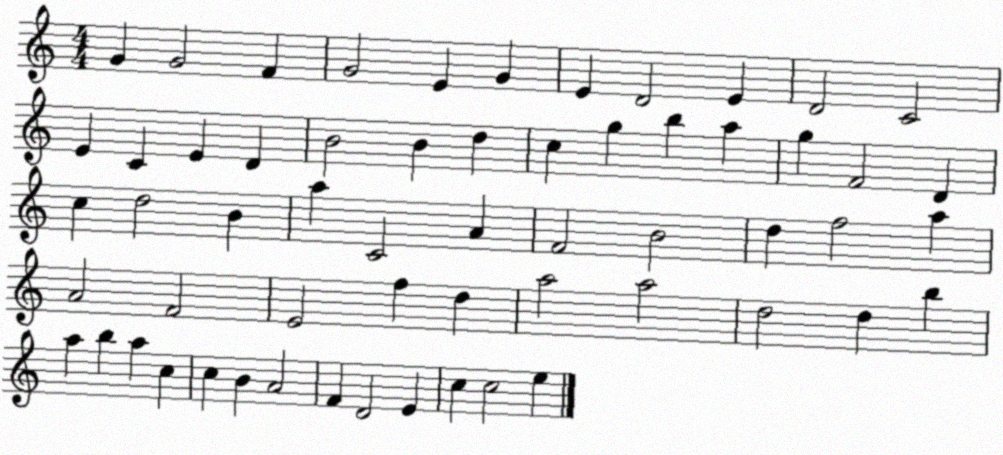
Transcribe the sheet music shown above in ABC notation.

X:1
T:
M:4/4
L:1/8
K:C
G2 G4 F2 | G4 E2 G2 | E2 D4 E2 | D4 C4 |
E2 C2 E2 D2 | B4 B2 d2 | c2 g2 b2 a2 | g2 F4 D2 |
c2 d4 B2 | a2 C4 A2 | F4 B4 | d2 f4 a2 |
A4 F4 | E4 f2 d2 | a4 a4 | d4 d2 b2 |
a2 b2 a2 c2 | c2 B2 A4 | F2 D4 E2 | c2 c4 e2 |]